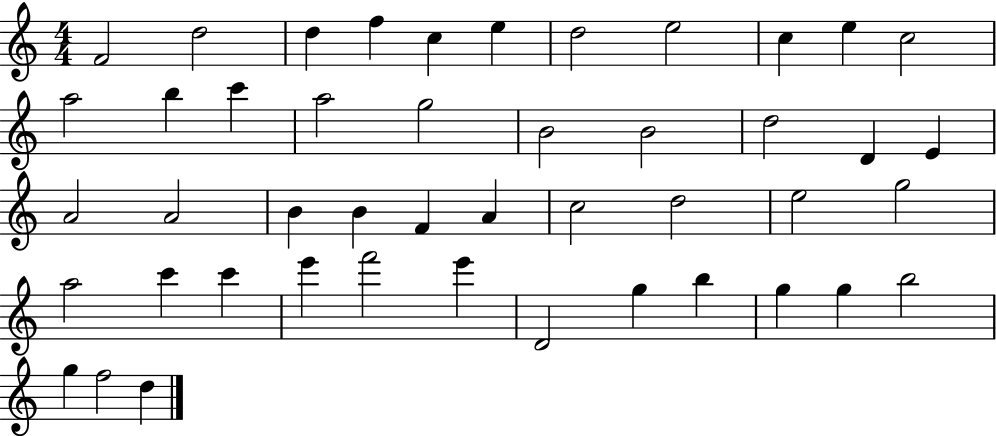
{
  \clef treble
  \numericTimeSignature
  \time 4/4
  \key c \major
  f'2 d''2 | d''4 f''4 c''4 e''4 | d''2 e''2 | c''4 e''4 c''2 | \break a''2 b''4 c'''4 | a''2 g''2 | b'2 b'2 | d''2 d'4 e'4 | \break a'2 a'2 | b'4 b'4 f'4 a'4 | c''2 d''2 | e''2 g''2 | \break a''2 c'''4 c'''4 | e'''4 f'''2 e'''4 | d'2 g''4 b''4 | g''4 g''4 b''2 | \break g''4 f''2 d''4 | \bar "|."
}